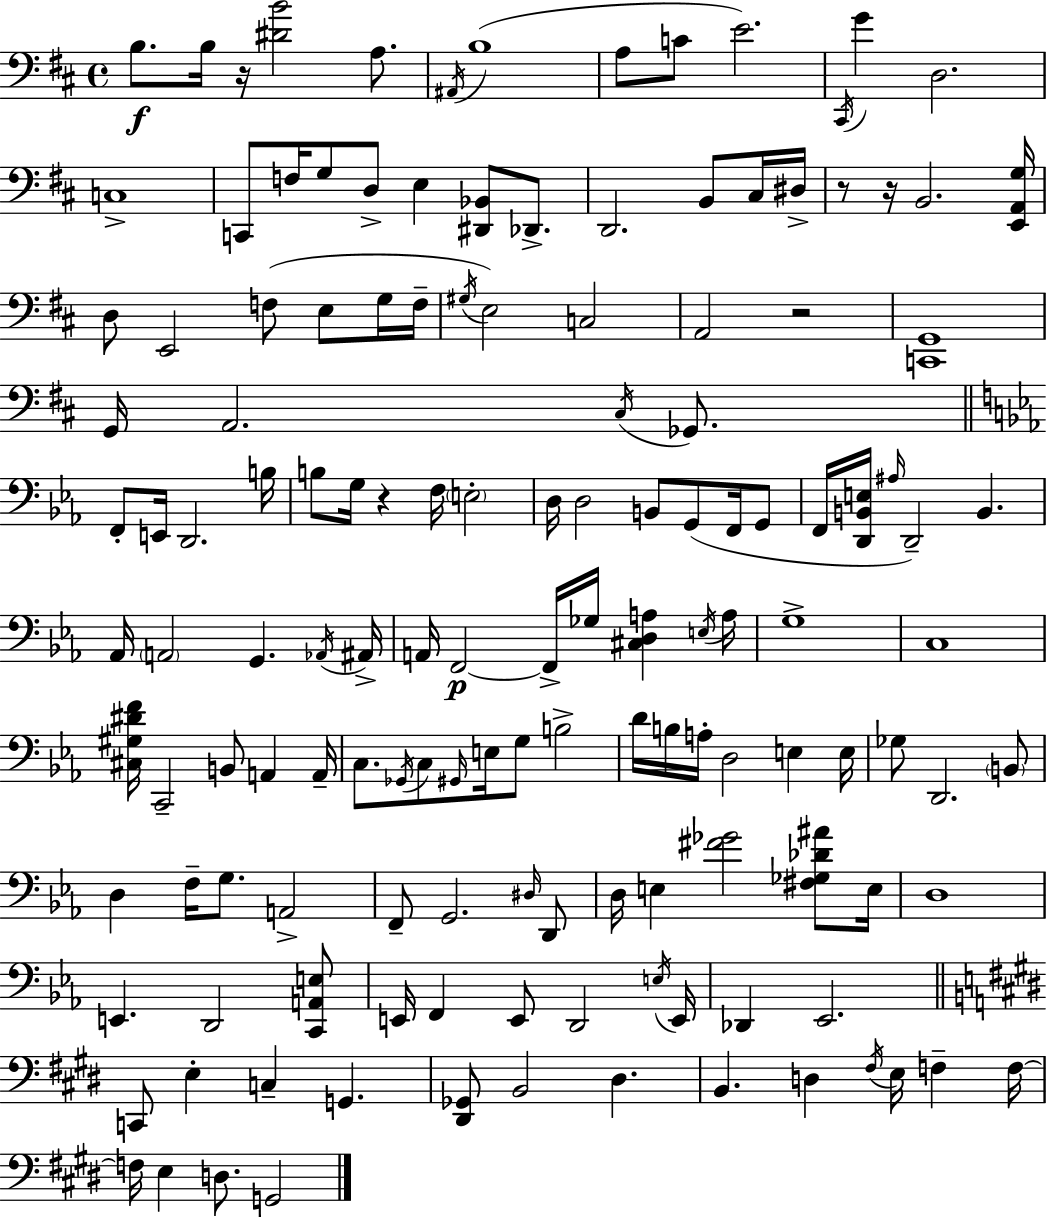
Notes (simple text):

B3/e. B3/s R/s [D#4,B4]/h A3/e. {A#2/s} B3/w A3/e C4/e E4/h. {C#2/s} G4/q D3/h. C3/w C2/e F3/s G3/e D3/e E3/q [D#2,Bb2]/e Db2/e. D2/h. B2/e C#3/s D#3/s R/e R/s B2/h. [E2,A2,G3]/s D3/e E2/h F3/e E3/e G3/s F3/s {G#3/s} E3/h C3/h A2/h R/h [C2,G2]/w G2/s A2/h. {C#3/s} Gb2/e. F2/e E2/s D2/h. B3/s B3/e G3/s R/q F3/s E3/h D3/s D3/h B2/e G2/e F2/s G2/e F2/s [D2,B2,E3]/s {A#3/s} D2/h B2/q. Ab2/s A2/h G2/q. {Ab2/s} A#2/s A2/s F2/h F2/s Gb3/s [C#3,D3,A3]/q {E3/s} A3/s G3/w C3/w [C#3,G#3,D#4,F4]/s C2/h B2/e A2/q A2/s C3/e. {Gb2/s} C3/e {G#2/s} E3/s G3/e B3/h D4/s B3/s A3/s D3/h E3/q E3/s Gb3/e D2/h. B2/e D3/q F3/s G3/e. A2/h F2/e G2/h. {D#3/s} D2/e D3/s E3/q [F#4,Gb4]/h [F#3,Gb3,Db4,A#4]/e E3/s D3/w E2/q. D2/h [C2,A2,E3]/e E2/s F2/q E2/e D2/h {E3/s} E2/s Db2/q Eb2/h. C2/e E3/q C3/q G2/q. [D#2,Gb2]/e B2/h D#3/q. B2/q. D3/q {F#3/s} E3/s F3/q F3/s F3/s E3/q D3/e. G2/h